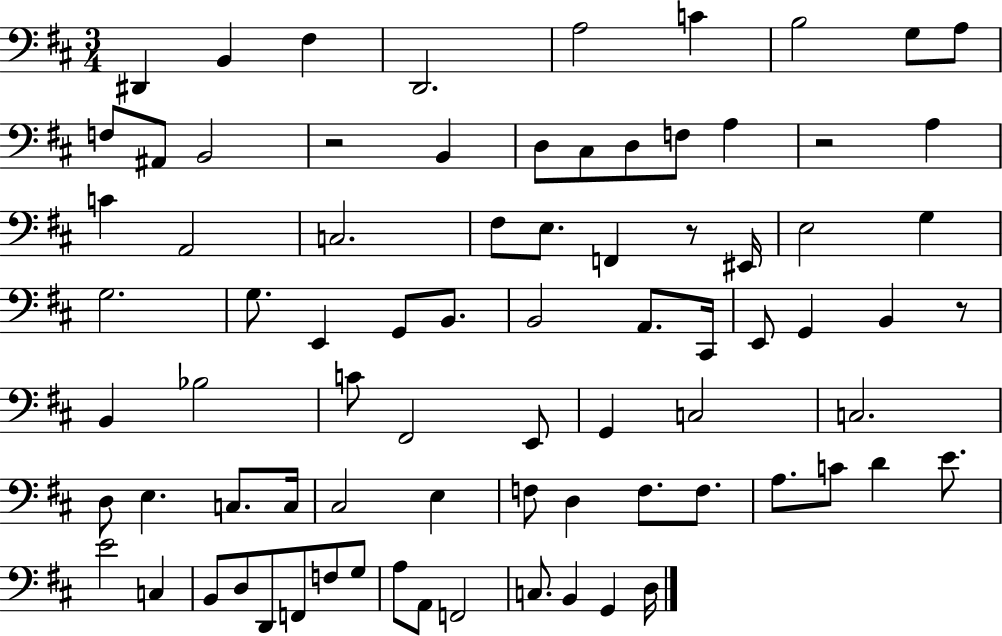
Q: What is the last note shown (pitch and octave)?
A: D3